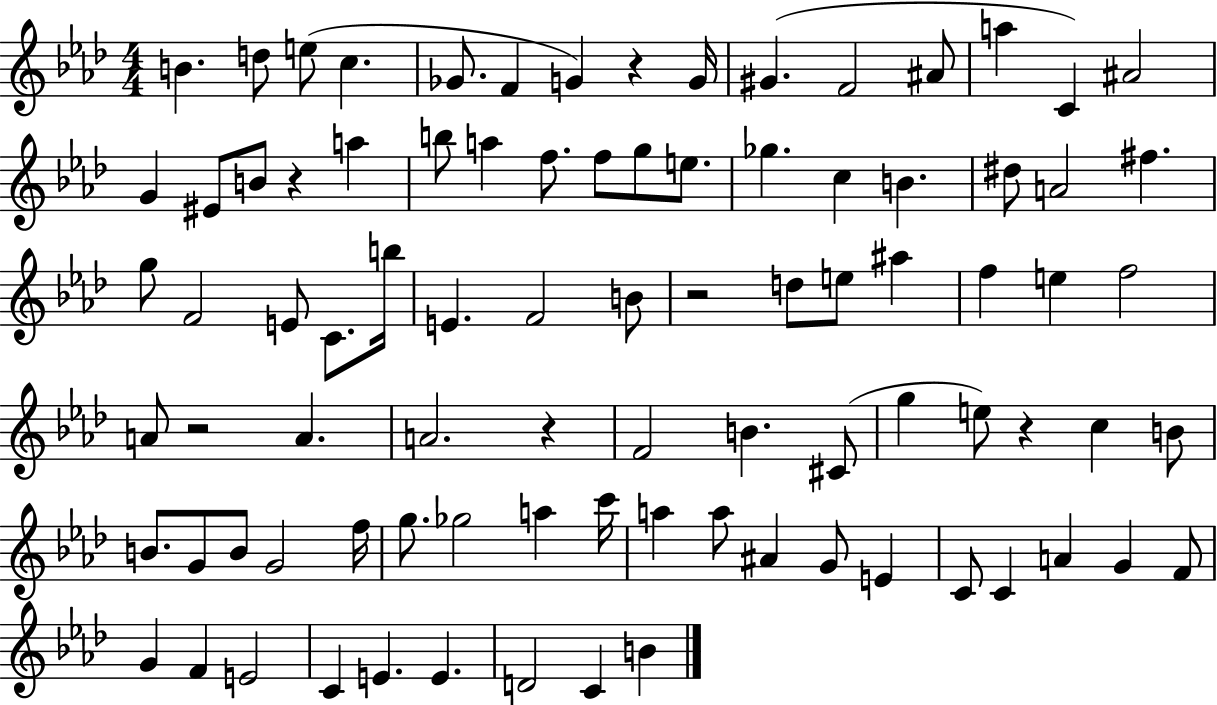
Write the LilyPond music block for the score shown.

{
  \clef treble
  \numericTimeSignature
  \time 4/4
  \key aes \major
  b'4. d''8 e''8( c''4. | ges'8. f'4 g'4) r4 g'16 | gis'4.( f'2 ais'8 | a''4 c'4) ais'2 | \break g'4 eis'8 b'8 r4 a''4 | b''8 a''4 f''8. f''8 g''8 e''8. | ges''4. c''4 b'4. | dis''8 a'2 fis''4. | \break g''8 f'2 e'8 c'8. b''16 | e'4. f'2 b'8 | r2 d''8 e''8 ais''4 | f''4 e''4 f''2 | \break a'8 r2 a'4. | a'2. r4 | f'2 b'4. cis'8( | g''4 e''8) r4 c''4 b'8 | \break b'8. g'8 b'8 g'2 f''16 | g''8. ges''2 a''4 c'''16 | a''4 a''8 ais'4 g'8 e'4 | c'8 c'4 a'4 g'4 f'8 | \break g'4 f'4 e'2 | c'4 e'4. e'4. | d'2 c'4 b'4 | \bar "|."
}